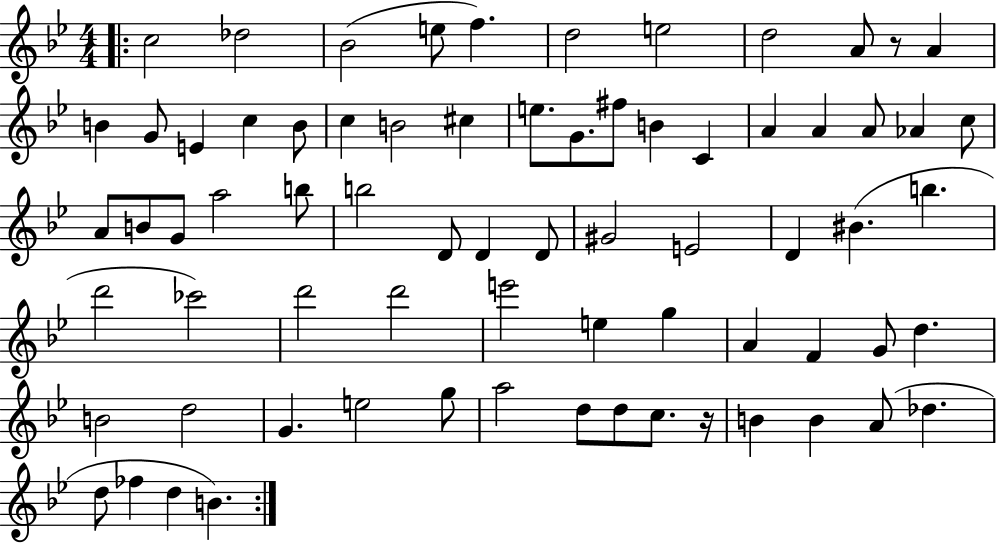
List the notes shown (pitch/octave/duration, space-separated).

C5/h Db5/h Bb4/h E5/e F5/q. D5/h E5/h D5/h A4/e R/e A4/q B4/q G4/e E4/q C5/q B4/e C5/q B4/h C#5/q E5/e. G4/e. F#5/e B4/q C4/q A4/q A4/q A4/e Ab4/q C5/e A4/e B4/e G4/e A5/h B5/e B5/h D4/e D4/q D4/e G#4/h E4/h D4/q B#4/q. B5/q. D6/h Cb6/h D6/h D6/h E6/h E5/q G5/q A4/q F4/q G4/e D5/q. B4/h D5/h G4/q. E5/h G5/e A5/h D5/e D5/e C5/e. R/s B4/q B4/q A4/e Db5/q. D5/e Fb5/q D5/q B4/q.